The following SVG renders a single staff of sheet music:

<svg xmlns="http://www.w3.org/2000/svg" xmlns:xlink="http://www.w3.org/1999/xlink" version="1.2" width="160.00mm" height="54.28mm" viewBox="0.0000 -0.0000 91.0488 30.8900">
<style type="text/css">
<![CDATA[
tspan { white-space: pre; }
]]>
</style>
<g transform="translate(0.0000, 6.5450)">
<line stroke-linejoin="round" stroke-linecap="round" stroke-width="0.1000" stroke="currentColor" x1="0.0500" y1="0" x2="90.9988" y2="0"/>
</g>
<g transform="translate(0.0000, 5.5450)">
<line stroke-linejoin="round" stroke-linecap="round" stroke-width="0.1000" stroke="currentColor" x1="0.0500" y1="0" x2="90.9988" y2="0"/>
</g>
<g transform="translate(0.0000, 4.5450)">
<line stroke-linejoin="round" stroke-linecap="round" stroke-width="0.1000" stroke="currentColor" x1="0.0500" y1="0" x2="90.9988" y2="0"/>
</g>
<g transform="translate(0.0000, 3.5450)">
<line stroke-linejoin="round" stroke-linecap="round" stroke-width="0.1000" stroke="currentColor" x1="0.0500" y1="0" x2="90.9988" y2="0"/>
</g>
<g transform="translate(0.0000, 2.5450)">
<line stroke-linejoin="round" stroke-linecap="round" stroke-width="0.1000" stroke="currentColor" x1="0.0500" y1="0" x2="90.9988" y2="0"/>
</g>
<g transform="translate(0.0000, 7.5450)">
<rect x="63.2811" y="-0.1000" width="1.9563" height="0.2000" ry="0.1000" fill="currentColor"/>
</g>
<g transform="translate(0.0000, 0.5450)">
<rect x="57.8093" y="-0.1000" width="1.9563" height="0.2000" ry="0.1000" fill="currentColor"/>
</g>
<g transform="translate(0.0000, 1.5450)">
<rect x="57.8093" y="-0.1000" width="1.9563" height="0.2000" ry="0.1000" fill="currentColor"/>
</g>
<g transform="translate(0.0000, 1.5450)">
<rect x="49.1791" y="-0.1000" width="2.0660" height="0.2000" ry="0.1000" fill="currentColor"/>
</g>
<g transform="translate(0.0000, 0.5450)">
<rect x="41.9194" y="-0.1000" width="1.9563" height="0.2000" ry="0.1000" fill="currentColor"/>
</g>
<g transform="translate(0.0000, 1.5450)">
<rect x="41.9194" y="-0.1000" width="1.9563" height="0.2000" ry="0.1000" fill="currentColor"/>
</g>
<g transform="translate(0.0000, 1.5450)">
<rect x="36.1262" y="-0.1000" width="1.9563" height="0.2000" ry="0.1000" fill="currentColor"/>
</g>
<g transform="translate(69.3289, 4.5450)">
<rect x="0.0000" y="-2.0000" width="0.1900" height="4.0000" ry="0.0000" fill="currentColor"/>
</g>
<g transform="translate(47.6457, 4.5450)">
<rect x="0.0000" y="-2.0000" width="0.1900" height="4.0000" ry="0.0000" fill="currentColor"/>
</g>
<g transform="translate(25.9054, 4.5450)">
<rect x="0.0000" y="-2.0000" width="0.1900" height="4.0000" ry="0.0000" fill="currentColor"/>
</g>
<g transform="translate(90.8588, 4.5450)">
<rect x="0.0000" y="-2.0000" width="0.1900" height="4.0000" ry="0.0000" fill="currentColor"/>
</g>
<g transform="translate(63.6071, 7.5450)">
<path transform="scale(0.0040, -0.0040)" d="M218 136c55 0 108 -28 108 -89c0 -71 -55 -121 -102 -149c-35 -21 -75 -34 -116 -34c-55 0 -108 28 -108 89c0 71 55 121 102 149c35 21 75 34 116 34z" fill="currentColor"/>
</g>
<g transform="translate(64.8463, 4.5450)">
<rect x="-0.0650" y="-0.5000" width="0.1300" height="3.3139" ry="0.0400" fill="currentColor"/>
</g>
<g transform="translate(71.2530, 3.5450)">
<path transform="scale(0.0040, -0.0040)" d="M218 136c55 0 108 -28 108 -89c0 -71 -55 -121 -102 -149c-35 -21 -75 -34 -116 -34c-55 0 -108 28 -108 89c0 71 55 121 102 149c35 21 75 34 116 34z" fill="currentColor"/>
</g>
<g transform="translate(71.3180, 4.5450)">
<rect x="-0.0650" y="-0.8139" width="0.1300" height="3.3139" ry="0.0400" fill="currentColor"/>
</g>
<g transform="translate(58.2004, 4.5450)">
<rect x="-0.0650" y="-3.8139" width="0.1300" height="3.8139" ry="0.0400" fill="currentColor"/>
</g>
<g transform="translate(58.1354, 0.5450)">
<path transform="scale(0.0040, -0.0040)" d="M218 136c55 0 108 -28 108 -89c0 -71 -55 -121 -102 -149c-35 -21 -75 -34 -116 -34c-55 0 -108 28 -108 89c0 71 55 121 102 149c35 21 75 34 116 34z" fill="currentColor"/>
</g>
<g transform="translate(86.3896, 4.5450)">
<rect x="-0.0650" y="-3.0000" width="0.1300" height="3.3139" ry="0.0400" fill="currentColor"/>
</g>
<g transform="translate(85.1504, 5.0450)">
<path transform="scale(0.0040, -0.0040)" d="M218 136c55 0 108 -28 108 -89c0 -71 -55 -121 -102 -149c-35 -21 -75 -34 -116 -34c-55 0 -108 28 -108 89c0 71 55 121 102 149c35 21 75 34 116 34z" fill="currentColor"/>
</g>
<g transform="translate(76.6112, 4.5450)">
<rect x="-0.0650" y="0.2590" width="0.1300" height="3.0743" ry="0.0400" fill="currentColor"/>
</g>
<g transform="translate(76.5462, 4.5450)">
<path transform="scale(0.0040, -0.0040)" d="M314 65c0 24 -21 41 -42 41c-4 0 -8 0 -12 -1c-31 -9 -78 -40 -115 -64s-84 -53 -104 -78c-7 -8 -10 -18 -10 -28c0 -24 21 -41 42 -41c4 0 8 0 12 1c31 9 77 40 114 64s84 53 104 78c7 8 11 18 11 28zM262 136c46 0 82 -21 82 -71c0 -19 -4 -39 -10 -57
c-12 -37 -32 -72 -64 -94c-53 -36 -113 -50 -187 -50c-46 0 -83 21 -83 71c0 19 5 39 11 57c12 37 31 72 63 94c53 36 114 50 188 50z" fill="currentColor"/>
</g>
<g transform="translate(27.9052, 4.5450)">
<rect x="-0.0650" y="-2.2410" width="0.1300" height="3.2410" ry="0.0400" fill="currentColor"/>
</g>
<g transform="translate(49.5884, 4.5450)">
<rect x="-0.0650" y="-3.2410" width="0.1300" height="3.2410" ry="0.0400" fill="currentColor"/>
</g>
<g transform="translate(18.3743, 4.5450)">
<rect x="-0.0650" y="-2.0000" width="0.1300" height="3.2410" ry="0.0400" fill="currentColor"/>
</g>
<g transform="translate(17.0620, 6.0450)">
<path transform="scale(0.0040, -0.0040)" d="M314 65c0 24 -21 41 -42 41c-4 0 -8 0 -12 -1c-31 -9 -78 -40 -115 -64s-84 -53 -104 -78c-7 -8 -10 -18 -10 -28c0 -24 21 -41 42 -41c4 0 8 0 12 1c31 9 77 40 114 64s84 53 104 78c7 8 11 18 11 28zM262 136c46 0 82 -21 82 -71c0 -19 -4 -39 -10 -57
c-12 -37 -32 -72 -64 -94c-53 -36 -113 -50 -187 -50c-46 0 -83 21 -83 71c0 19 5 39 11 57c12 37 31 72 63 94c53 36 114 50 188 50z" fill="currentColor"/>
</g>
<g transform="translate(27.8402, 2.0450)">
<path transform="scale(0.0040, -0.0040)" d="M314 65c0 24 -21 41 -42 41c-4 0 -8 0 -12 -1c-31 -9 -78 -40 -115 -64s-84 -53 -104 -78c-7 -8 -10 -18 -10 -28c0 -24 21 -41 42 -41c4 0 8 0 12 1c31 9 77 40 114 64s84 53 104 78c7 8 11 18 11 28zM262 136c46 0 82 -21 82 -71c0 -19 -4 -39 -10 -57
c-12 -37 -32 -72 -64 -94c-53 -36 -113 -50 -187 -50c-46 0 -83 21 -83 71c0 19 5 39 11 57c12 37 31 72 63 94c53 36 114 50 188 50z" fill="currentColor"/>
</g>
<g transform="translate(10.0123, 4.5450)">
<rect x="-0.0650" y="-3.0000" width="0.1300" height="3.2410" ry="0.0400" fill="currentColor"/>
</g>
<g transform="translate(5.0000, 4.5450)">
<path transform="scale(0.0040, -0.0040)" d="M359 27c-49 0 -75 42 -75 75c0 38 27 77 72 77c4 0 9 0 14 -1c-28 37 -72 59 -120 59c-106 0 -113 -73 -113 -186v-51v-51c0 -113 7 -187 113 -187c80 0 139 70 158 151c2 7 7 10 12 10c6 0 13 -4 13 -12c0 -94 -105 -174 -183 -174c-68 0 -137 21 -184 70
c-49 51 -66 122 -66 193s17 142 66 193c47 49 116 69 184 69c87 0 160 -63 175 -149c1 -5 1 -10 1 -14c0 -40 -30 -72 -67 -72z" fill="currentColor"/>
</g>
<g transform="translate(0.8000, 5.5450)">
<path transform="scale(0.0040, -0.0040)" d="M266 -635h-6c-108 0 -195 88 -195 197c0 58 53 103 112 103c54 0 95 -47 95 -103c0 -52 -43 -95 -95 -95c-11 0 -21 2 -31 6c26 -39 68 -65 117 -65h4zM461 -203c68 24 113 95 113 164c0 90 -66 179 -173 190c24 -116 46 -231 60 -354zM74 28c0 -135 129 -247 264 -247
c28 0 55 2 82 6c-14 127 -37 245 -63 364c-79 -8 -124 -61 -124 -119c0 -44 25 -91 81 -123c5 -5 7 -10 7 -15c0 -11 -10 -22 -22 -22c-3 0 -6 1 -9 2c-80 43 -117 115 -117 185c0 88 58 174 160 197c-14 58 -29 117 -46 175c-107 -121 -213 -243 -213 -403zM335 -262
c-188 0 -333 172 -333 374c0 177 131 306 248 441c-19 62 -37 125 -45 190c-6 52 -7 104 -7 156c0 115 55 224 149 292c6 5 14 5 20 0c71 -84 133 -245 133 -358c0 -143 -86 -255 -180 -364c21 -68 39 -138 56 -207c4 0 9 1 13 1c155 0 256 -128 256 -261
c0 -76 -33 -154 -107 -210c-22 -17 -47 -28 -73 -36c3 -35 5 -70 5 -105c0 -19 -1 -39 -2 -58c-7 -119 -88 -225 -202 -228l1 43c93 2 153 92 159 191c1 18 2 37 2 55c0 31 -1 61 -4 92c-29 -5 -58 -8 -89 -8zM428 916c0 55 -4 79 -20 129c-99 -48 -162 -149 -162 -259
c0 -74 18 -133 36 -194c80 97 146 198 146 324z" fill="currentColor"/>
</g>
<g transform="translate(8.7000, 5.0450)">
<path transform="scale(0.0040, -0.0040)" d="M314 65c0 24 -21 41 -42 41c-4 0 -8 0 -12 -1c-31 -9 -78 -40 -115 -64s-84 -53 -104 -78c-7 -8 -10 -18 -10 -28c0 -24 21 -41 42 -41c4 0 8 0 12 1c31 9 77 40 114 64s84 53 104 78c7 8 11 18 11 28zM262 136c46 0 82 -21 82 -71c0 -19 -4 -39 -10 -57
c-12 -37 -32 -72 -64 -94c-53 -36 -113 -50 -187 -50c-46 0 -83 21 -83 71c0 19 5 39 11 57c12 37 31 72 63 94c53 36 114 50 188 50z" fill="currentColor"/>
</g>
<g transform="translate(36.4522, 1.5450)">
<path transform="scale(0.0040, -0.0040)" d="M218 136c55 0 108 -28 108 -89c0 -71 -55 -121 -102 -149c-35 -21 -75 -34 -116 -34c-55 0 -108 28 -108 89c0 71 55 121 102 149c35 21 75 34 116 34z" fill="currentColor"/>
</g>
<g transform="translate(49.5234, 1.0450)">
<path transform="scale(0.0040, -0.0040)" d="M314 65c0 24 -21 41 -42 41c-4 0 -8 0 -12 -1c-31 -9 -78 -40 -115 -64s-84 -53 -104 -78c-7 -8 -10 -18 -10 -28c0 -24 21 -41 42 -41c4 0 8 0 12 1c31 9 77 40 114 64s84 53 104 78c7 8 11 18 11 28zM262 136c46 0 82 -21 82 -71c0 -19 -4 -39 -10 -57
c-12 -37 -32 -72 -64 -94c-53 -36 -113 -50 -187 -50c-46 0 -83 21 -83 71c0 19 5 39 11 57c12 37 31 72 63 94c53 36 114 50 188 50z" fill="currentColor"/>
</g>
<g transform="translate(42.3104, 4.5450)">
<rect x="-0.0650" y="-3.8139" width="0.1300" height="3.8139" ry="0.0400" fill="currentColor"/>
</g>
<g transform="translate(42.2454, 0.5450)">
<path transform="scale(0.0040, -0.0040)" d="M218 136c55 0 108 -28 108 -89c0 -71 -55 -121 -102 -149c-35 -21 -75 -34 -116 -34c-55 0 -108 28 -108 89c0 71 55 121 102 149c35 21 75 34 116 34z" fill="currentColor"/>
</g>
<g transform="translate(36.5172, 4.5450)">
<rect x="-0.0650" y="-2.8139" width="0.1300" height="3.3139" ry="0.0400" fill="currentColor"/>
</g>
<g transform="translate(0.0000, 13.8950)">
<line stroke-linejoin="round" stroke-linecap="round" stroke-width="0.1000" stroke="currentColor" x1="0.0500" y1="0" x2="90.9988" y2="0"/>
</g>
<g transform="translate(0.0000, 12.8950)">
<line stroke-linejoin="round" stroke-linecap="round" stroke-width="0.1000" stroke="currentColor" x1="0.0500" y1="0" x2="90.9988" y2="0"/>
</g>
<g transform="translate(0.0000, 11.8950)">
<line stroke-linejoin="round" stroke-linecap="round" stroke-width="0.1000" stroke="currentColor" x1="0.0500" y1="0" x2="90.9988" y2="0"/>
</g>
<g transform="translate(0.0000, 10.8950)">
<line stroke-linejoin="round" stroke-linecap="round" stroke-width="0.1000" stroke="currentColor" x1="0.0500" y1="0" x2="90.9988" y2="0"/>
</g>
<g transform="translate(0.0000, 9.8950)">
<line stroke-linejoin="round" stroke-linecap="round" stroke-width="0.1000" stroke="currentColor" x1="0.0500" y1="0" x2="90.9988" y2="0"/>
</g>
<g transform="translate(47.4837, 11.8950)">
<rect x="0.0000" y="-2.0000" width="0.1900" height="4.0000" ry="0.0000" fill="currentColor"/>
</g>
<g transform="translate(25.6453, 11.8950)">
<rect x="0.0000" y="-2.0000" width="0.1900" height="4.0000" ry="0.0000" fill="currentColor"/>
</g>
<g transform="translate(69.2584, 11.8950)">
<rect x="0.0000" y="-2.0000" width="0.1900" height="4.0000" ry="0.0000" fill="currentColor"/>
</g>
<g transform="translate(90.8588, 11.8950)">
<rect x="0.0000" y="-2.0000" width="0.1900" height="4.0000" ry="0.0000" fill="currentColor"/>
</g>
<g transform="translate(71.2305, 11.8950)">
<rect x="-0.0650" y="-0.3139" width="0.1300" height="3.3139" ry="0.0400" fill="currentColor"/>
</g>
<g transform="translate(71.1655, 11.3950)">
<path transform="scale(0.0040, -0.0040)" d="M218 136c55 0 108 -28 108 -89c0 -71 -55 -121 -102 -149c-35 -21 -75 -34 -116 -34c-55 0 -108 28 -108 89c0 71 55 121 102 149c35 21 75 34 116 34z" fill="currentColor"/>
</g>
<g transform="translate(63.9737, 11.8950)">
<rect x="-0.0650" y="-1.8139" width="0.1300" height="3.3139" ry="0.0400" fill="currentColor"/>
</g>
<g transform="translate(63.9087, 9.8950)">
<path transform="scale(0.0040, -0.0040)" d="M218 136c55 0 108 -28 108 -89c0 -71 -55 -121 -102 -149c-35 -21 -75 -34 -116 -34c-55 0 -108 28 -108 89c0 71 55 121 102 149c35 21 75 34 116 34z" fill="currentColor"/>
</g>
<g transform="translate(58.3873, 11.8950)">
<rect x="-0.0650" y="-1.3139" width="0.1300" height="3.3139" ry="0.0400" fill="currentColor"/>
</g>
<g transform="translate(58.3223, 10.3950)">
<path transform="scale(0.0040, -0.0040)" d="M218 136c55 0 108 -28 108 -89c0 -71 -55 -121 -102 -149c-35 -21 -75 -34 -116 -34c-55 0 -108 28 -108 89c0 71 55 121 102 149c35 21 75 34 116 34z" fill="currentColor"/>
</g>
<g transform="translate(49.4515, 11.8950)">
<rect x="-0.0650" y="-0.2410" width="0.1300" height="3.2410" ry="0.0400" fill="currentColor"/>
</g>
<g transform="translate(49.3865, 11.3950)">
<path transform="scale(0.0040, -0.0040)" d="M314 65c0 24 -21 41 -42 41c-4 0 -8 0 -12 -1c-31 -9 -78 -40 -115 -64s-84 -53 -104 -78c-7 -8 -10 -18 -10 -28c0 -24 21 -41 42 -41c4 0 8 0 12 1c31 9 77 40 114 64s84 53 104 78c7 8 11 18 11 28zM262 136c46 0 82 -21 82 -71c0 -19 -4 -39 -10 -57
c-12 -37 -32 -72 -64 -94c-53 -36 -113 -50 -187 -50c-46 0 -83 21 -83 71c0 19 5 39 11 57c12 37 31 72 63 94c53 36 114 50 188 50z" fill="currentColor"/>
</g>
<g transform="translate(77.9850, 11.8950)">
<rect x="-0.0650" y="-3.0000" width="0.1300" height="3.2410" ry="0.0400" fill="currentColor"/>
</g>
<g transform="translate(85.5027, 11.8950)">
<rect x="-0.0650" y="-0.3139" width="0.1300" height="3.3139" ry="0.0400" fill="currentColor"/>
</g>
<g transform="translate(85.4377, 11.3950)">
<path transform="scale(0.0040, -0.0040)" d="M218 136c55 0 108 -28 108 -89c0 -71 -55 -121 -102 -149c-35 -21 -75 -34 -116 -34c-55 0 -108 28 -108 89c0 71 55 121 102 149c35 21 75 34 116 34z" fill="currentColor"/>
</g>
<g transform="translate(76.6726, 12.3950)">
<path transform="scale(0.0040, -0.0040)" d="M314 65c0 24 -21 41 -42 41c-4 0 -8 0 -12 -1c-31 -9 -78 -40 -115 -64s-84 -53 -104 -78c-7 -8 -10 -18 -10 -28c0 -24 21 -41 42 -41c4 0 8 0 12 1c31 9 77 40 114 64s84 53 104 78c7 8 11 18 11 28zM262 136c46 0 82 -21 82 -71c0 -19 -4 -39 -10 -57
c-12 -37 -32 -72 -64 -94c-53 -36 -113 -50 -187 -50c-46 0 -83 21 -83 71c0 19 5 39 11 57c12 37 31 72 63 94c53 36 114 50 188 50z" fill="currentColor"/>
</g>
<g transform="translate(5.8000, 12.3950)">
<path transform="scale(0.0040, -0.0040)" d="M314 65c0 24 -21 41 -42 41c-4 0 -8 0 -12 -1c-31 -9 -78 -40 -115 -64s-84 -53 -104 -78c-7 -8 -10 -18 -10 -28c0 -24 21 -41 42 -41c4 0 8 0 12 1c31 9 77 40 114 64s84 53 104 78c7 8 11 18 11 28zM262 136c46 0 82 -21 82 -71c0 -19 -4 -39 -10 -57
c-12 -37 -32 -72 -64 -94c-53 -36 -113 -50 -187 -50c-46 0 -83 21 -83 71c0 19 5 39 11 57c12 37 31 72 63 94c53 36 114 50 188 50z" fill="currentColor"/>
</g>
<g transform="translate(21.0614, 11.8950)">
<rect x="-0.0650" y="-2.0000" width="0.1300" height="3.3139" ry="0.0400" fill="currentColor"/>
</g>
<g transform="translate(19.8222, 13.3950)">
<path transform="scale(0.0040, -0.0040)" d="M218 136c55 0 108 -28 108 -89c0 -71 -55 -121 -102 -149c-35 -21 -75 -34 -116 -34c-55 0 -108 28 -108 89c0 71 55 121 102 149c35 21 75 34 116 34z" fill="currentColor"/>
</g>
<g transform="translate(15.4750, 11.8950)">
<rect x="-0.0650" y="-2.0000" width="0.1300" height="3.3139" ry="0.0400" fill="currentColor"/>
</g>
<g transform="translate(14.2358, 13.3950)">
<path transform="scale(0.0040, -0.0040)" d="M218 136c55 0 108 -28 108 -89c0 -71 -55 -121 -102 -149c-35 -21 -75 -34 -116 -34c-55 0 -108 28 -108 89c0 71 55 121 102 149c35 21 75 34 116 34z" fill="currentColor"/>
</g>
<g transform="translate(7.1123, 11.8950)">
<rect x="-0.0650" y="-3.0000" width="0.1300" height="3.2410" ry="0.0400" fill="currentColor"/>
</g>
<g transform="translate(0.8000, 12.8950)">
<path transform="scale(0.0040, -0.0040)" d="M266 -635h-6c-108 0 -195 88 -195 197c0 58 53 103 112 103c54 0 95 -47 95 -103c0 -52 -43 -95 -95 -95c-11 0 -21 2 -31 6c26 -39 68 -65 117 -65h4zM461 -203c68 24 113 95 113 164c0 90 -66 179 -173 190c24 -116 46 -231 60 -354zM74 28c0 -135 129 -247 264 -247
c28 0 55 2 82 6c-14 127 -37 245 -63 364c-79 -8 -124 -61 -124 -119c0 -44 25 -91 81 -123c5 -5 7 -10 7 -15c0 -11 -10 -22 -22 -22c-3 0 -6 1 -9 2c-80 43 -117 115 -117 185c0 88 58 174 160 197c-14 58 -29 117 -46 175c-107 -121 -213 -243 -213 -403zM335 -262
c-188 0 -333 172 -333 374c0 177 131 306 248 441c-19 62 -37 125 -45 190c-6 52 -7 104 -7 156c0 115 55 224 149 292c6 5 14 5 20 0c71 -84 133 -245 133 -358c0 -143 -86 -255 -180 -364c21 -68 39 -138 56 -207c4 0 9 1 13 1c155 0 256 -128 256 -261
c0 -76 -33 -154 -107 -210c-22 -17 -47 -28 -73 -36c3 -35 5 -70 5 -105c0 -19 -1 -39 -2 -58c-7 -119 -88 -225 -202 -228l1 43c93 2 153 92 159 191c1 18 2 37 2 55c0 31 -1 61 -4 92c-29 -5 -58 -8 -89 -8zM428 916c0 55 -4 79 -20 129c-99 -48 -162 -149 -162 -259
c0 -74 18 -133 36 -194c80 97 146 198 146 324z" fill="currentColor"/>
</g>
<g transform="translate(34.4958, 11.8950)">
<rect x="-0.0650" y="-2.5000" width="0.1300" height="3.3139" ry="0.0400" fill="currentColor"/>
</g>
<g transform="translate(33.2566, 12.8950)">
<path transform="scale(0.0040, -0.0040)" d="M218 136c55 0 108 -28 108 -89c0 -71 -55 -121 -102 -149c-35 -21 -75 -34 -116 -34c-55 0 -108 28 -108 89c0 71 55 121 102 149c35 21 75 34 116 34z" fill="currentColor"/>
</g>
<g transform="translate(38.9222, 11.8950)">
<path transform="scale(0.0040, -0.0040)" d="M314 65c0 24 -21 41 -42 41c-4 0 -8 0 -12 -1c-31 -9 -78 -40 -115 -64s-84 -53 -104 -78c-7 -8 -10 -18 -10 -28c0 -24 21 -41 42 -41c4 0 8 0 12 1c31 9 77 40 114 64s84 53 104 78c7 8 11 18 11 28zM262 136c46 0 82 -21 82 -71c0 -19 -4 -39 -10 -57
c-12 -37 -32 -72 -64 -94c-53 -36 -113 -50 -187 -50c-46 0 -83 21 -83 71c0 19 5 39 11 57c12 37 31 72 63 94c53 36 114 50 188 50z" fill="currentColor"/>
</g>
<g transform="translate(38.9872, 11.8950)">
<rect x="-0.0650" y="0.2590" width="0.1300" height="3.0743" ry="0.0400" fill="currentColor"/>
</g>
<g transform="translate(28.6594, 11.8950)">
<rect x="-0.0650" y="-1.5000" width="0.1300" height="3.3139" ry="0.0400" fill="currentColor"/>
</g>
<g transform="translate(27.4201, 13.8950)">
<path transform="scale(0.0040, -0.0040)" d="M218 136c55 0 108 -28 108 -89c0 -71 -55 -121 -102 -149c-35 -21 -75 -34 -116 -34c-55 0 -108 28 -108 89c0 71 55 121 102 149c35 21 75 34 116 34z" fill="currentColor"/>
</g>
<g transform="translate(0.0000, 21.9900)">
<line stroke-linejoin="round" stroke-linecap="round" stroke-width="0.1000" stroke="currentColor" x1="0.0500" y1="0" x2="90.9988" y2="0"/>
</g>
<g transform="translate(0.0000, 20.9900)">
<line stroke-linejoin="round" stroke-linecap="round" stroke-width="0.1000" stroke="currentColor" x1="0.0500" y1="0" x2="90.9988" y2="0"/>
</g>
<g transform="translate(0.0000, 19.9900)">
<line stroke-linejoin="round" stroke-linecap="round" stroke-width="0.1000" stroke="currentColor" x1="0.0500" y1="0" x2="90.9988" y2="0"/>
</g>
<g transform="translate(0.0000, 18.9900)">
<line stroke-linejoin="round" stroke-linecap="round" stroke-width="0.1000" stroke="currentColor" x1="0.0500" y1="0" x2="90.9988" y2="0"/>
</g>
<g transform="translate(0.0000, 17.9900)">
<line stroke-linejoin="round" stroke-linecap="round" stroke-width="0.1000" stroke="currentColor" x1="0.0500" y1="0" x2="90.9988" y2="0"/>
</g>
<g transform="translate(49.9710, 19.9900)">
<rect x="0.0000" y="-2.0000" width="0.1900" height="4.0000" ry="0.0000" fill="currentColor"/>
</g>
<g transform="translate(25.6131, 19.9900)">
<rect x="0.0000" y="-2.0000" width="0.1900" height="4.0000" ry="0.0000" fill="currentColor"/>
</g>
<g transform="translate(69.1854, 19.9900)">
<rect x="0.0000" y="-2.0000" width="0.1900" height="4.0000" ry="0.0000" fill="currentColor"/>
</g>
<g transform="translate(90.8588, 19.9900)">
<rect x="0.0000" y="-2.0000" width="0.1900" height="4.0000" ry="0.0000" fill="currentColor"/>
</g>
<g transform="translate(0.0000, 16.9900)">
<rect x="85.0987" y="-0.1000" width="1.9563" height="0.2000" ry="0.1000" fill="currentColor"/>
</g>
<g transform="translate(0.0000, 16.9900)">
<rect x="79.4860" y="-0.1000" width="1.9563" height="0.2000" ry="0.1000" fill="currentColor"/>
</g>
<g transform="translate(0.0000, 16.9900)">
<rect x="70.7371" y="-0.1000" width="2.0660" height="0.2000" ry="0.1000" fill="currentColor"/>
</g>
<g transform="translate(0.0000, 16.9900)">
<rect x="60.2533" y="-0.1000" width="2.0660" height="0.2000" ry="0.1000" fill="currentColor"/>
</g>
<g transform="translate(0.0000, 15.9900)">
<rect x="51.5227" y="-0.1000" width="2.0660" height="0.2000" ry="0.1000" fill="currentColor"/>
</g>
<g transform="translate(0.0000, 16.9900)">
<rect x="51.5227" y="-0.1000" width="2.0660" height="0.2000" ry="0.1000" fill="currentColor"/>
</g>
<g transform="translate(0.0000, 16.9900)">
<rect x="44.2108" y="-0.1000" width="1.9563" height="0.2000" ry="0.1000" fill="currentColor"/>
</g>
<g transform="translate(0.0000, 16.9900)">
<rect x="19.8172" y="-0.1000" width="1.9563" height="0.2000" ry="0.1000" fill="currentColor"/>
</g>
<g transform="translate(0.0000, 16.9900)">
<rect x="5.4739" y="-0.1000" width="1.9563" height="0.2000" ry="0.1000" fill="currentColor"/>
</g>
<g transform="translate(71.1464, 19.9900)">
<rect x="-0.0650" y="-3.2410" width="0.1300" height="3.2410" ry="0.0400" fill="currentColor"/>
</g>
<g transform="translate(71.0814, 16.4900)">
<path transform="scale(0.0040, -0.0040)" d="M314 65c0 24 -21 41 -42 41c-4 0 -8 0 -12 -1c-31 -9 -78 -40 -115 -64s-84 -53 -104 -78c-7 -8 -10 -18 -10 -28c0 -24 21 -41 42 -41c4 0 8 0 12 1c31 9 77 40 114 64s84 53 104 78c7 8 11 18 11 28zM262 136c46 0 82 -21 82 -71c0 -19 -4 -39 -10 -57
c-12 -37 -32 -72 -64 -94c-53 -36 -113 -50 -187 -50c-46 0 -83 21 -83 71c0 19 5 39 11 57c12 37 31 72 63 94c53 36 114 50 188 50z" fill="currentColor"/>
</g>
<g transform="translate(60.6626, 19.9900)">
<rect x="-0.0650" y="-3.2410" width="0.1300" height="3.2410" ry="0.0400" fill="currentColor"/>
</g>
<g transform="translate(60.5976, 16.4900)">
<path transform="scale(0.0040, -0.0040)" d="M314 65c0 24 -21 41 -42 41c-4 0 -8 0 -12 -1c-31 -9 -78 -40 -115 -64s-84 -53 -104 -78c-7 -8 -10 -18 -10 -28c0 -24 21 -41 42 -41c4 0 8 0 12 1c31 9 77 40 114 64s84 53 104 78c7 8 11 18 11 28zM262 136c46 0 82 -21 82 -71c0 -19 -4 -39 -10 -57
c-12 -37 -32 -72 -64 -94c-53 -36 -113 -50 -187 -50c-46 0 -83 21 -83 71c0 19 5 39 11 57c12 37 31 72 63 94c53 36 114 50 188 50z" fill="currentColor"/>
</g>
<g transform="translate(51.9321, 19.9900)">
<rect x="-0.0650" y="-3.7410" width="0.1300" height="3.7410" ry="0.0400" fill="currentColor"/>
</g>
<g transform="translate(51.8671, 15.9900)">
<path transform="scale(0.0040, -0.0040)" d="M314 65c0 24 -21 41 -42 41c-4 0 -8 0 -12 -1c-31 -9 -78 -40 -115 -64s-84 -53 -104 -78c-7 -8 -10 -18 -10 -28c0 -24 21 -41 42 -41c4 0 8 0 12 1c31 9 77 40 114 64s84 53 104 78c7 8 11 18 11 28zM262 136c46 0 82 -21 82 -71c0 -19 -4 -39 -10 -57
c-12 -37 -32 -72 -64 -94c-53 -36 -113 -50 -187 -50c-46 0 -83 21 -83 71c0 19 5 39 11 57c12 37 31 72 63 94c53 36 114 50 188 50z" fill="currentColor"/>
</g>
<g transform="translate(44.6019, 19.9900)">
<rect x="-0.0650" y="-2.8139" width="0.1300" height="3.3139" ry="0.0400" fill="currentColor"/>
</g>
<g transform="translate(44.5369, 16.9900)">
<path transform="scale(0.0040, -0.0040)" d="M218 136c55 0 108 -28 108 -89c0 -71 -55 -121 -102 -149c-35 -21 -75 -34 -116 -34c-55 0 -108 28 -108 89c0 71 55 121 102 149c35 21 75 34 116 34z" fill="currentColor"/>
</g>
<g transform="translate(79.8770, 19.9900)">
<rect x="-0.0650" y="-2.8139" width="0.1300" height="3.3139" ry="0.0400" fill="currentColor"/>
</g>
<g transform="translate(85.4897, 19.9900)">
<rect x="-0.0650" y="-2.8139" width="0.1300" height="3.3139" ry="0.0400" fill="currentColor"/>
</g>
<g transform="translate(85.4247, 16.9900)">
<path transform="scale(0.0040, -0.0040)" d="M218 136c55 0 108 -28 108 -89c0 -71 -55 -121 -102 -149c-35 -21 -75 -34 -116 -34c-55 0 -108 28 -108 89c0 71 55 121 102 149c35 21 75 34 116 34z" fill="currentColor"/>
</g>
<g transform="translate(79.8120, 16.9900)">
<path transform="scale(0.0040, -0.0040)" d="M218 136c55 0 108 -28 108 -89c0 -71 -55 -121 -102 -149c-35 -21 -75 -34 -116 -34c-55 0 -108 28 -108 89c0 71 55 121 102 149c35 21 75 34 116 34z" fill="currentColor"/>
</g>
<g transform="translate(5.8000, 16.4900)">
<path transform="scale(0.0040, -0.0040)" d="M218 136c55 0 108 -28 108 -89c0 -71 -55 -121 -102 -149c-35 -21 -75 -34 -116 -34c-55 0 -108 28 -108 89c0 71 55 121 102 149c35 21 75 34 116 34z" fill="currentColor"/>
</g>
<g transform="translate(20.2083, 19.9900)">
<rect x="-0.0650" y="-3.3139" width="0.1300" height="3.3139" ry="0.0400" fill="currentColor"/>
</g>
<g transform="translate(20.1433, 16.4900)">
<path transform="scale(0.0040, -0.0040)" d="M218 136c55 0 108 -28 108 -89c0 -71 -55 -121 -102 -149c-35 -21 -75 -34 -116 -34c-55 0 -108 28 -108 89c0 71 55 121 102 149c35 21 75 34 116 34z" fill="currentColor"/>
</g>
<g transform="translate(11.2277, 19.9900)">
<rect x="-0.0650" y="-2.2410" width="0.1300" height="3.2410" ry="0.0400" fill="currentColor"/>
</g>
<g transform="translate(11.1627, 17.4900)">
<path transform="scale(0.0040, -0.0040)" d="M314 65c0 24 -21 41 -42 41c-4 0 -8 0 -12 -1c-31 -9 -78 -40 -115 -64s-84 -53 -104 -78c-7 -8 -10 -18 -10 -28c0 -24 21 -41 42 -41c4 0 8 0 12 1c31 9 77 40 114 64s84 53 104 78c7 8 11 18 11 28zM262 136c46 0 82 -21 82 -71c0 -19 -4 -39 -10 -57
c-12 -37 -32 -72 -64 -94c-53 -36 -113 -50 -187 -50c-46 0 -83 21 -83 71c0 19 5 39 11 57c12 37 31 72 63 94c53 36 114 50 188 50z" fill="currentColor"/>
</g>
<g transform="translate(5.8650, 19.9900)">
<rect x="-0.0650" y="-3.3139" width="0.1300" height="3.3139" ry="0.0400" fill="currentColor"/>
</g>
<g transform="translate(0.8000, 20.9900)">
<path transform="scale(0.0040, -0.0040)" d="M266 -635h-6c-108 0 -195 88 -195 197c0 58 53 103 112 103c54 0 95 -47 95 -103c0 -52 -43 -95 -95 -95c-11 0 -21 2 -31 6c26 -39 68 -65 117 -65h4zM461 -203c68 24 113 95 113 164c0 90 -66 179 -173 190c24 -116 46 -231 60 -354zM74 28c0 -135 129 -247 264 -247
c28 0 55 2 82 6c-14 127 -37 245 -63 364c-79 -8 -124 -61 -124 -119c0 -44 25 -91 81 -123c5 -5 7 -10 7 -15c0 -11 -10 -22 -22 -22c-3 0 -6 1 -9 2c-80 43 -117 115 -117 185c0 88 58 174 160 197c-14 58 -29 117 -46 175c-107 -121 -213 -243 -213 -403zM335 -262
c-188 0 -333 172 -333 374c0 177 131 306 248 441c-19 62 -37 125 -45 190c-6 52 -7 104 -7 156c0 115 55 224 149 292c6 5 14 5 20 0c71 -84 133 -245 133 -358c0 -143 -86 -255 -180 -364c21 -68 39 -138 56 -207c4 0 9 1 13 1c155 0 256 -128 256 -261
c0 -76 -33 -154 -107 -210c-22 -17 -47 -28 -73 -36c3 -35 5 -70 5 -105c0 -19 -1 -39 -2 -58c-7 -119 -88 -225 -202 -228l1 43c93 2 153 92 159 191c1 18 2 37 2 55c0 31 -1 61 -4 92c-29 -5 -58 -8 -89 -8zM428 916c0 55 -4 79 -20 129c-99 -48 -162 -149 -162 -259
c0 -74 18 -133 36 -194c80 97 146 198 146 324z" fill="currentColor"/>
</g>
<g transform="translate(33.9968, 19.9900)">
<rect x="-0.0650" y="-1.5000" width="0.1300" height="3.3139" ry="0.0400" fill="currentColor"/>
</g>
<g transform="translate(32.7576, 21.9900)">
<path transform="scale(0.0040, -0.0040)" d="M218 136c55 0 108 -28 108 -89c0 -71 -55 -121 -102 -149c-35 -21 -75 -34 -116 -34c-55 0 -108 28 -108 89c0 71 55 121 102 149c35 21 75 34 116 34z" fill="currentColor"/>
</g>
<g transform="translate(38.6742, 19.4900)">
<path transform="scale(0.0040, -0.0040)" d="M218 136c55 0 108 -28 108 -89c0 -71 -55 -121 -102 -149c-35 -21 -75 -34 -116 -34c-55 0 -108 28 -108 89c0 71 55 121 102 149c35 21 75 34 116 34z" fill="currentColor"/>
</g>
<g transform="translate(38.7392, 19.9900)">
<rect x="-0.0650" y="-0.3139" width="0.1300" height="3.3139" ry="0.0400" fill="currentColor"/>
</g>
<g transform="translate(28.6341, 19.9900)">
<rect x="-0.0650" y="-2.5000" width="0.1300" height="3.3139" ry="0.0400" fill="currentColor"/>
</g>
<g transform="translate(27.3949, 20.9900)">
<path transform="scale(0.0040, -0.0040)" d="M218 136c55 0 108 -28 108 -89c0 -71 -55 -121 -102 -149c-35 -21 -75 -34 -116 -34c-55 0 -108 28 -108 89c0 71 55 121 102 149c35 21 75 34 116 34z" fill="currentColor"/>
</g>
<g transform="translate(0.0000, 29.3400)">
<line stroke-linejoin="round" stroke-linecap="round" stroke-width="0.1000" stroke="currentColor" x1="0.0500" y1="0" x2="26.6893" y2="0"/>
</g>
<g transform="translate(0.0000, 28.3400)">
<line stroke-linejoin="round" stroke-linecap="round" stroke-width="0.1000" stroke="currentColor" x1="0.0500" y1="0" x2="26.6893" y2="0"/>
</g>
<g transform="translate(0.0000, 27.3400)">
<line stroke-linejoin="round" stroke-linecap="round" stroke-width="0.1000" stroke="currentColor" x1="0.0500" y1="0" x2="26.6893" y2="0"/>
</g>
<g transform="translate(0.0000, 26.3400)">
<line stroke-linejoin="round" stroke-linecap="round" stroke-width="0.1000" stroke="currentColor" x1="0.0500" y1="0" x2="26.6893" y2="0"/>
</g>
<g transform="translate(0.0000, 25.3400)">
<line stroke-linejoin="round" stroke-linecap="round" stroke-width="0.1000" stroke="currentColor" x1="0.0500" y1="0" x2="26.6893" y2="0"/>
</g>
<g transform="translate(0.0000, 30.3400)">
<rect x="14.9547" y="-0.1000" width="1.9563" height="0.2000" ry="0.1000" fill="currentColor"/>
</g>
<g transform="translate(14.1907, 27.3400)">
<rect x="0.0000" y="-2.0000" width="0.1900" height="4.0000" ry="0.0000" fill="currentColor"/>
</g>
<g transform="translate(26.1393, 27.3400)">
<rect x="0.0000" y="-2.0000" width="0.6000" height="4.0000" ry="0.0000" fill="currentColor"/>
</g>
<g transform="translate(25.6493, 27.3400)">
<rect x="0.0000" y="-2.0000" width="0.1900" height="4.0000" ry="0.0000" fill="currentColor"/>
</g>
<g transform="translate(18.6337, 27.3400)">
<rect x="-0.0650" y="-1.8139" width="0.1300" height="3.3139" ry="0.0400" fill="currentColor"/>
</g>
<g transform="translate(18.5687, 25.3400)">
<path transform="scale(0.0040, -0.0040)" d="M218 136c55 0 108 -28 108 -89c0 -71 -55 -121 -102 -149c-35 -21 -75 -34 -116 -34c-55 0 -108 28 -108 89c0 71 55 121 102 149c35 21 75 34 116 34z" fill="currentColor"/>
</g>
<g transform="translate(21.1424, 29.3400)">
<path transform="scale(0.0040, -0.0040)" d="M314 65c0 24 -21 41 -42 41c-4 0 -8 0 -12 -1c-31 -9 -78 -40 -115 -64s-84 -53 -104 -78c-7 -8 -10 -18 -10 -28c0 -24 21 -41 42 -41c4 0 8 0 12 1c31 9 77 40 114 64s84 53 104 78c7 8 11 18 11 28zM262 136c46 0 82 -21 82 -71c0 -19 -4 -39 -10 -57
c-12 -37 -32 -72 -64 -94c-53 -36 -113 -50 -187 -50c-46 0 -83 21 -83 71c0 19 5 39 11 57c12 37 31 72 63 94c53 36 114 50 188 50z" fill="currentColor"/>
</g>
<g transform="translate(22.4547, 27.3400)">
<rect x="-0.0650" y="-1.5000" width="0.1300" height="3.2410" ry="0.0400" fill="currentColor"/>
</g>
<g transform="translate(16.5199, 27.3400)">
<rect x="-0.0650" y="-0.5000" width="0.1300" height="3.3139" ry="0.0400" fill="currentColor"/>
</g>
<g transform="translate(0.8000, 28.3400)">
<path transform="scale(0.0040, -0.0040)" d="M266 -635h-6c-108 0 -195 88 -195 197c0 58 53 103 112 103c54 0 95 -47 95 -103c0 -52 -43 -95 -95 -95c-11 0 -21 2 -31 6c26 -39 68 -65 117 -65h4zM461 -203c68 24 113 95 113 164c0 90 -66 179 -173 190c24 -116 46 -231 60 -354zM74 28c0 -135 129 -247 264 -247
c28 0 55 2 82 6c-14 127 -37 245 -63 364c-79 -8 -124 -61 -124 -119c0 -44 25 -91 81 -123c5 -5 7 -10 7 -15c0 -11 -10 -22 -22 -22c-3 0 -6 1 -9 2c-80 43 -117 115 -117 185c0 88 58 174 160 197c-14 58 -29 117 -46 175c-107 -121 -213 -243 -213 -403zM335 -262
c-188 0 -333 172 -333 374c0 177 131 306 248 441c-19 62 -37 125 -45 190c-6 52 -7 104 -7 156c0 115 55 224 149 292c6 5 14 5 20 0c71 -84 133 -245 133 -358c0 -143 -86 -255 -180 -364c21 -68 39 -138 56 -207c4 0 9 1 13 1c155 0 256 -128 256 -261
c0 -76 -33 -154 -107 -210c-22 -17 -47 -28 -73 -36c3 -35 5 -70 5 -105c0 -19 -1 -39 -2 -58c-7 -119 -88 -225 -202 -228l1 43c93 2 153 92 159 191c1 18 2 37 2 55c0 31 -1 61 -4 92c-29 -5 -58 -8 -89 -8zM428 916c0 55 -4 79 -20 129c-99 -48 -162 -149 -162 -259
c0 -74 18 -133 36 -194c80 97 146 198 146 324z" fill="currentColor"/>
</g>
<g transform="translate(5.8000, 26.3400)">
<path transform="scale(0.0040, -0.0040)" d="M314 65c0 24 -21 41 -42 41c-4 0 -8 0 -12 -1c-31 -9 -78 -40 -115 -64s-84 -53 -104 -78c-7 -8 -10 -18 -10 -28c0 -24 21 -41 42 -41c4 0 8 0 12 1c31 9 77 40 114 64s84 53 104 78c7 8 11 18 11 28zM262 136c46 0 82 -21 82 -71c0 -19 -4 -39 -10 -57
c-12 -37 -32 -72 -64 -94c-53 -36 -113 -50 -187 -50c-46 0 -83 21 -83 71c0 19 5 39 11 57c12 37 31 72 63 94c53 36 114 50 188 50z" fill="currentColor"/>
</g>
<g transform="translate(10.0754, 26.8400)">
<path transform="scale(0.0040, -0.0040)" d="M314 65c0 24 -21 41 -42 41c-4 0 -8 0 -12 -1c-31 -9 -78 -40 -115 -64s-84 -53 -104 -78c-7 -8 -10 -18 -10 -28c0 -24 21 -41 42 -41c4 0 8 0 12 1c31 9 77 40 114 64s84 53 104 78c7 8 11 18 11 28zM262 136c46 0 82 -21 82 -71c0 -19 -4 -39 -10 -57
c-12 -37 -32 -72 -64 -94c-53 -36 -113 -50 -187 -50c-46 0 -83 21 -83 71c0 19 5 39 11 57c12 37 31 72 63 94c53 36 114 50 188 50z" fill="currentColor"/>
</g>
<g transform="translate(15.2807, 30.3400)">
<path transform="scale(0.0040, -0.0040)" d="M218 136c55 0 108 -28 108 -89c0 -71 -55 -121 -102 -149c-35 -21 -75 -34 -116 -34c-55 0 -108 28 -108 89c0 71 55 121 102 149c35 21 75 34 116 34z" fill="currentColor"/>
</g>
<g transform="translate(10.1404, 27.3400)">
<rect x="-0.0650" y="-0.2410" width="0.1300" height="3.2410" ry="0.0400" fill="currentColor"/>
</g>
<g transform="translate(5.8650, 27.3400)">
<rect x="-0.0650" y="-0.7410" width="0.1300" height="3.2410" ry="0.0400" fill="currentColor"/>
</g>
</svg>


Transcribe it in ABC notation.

X:1
T:
M:C
L:1/8
K:C
A4 F4 | g4 a2 c'2 | b4 c'2 C2 | d2 B4 A2 |
A4 F2 F2 | E2 G2 B4 | c4 e2 f2 | c2 A4 c2 |
b2 g4 b2 | G2 E2 c2 a2 | c'4 b4 | b4 a2 a2 |
d4 c4 | C2 f2 E4 |]